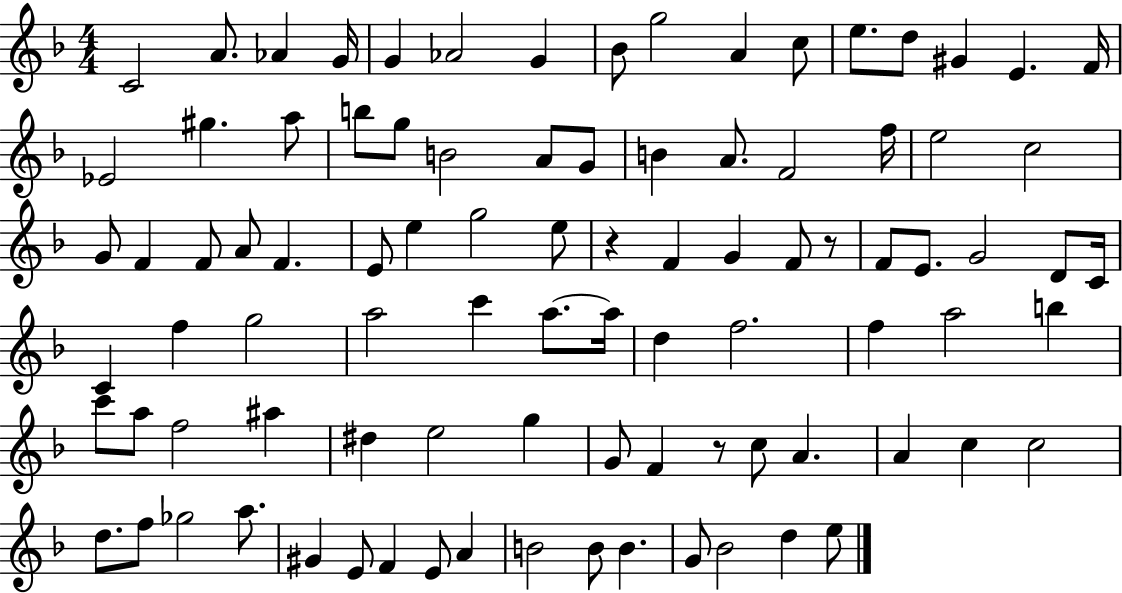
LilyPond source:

{
  \clef treble
  \numericTimeSignature
  \time 4/4
  \key f \major
  c'2 a'8. aes'4 g'16 | g'4 aes'2 g'4 | bes'8 g''2 a'4 c''8 | e''8. d''8 gis'4 e'4. f'16 | \break ees'2 gis''4. a''8 | b''8 g''8 b'2 a'8 g'8 | b'4 a'8. f'2 f''16 | e''2 c''2 | \break g'8 f'4 f'8 a'8 f'4. | e'8 e''4 g''2 e''8 | r4 f'4 g'4 f'8 r8 | f'8 e'8. g'2 d'8 c'16 | \break c'4 f''4 g''2 | a''2 c'''4 a''8.~ a''16 | d''4 f''2. | f''4 a''2 b''4 | \break c'''8 a''8 f''2 ais''4 | dis''4 e''2 g''4 | g'8 f'4 r8 c''8 a'4. | a'4 c''4 c''2 | \break d''8. f''8 ges''2 a''8. | gis'4 e'8 f'4 e'8 a'4 | b'2 b'8 b'4. | g'8 bes'2 d''4 e''8 | \break \bar "|."
}